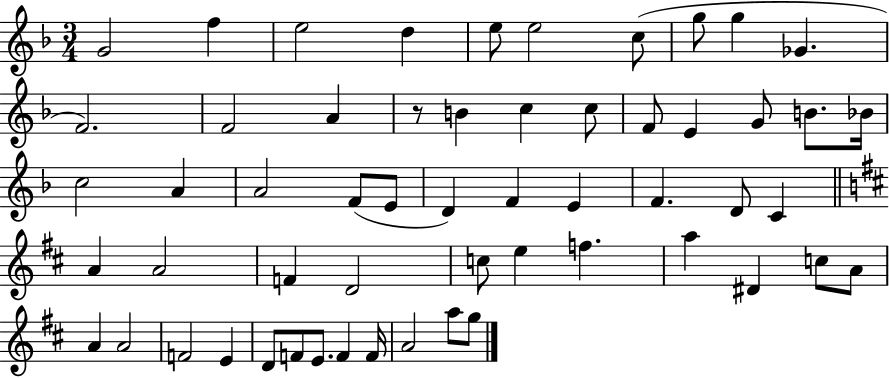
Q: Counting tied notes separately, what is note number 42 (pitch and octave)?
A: C5